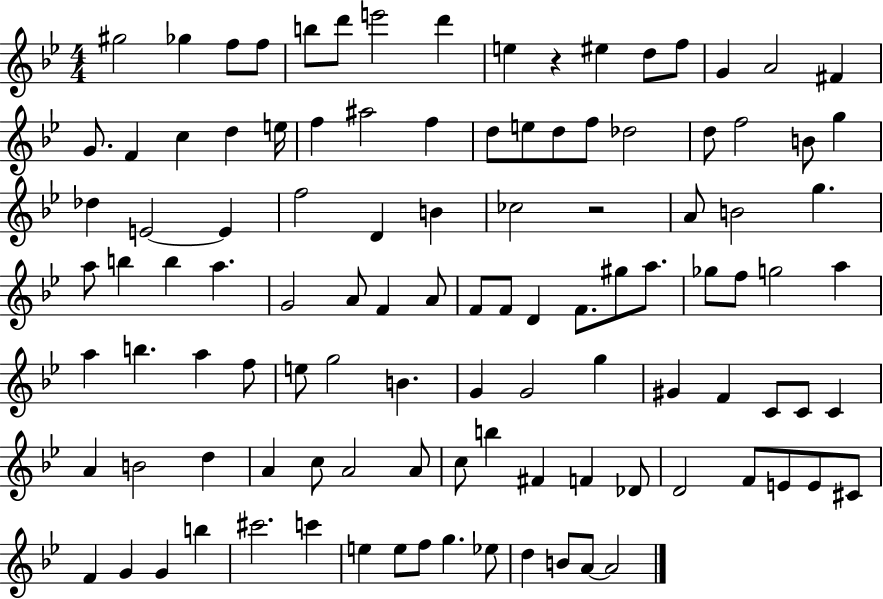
{
  \clef treble
  \numericTimeSignature
  \time 4/4
  \key bes \major
  gis''2 ges''4 f''8 f''8 | b''8 d'''8 e'''2 d'''4 | e''4 r4 eis''4 d''8 f''8 | g'4 a'2 fis'4 | \break g'8. f'4 c''4 d''4 e''16 | f''4 ais''2 f''4 | d''8 e''8 d''8 f''8 des''2 | d''8 f''2 b'8 g''4 | \break des''4 e'2~ e'4 | f''2 d'4 b'4 | ces''2 r2 | a'8 b'2 g''4. | \break a''8 b''4 b''4 a''4. | g'2 a'8 f'4 a'8 | f'8 f'8 d'4 f'8. gis''8 a''8. | ges''8 f''8 g''2 a''4 | \break a''4 b''4. a''4 f''8 | e''8 g''2 b'4. | g'4 g'2 g''4 | gis'4 f'4 c'8 c'8 c'4 | \break a'4 b'2 d''4 | a'4 c''8 a'2 a'8 | c''8 b''4 fis'4 f'4 des'8 | d'2 f'8 e'8 e'8 cis'8 | \break f'4 g'4 g'4 b''4 | cis'''2. c'''4 | e''4 e''8 f''8 g''4. ees''8 | d''4 b'8 a'8~ a'2 | \break \bar "|."
}